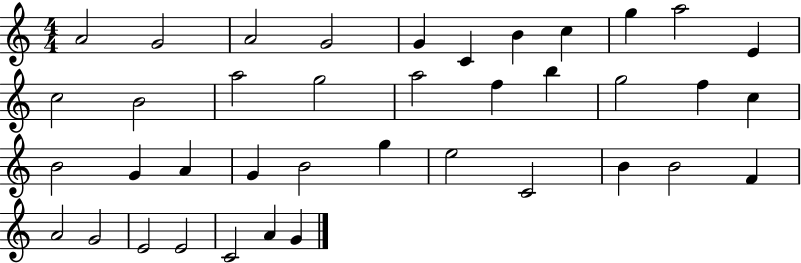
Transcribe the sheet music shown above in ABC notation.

X:1
T:
M:4/4
L:1/8
K:C
A4 G4 | A4 G4 | G2 C2 B2 c2 | g2 a4 E2 |
c4 B4 | a4 g4 | a4 f2 b2 | g4 f2 c2 |
B4 G2 A2 | G2 B4 g2 | e4 C4 | B2 B4 F2 |
A4 G4 | E4 E4 | C4 A2 G2 |]